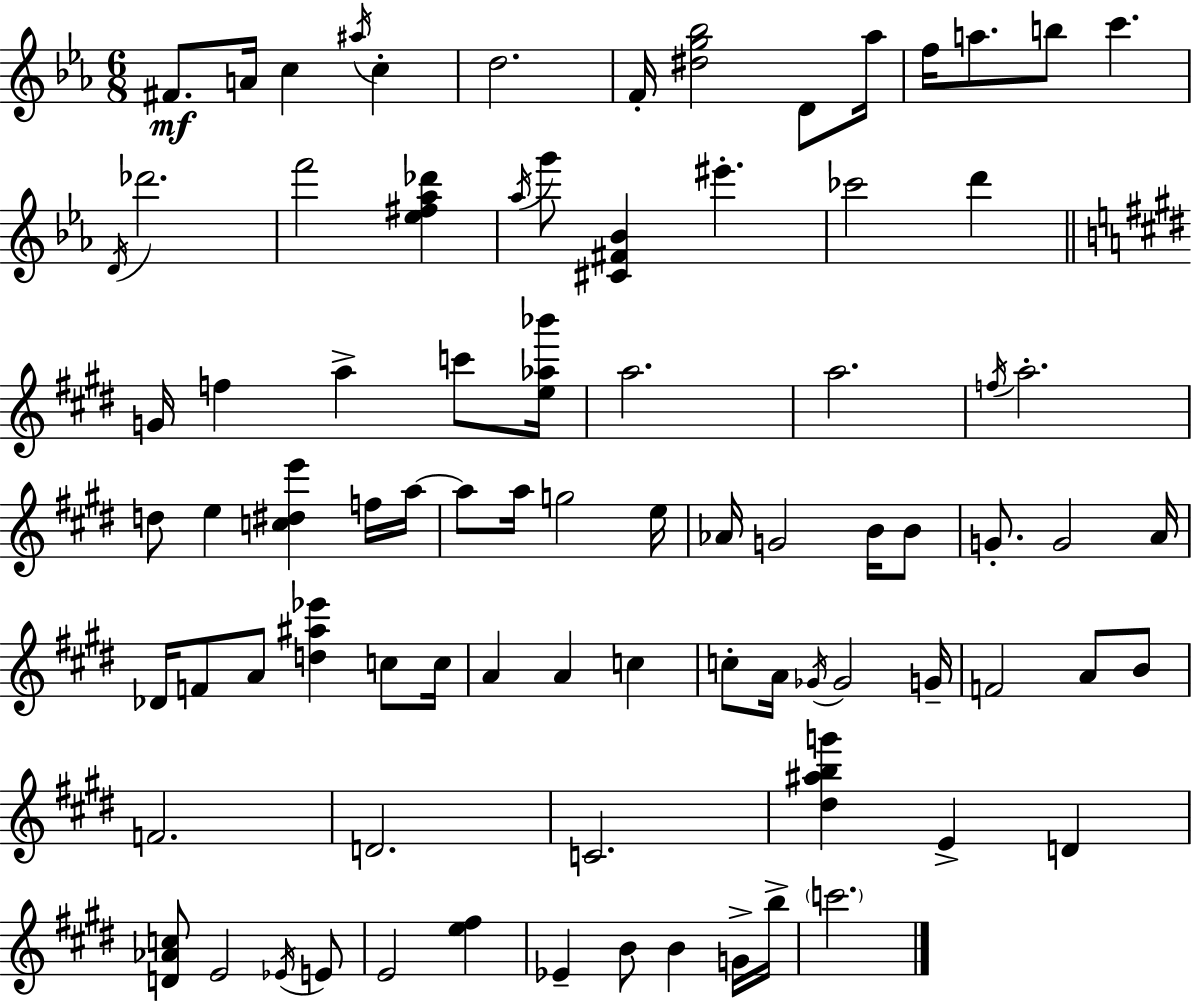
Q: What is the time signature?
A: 6/8